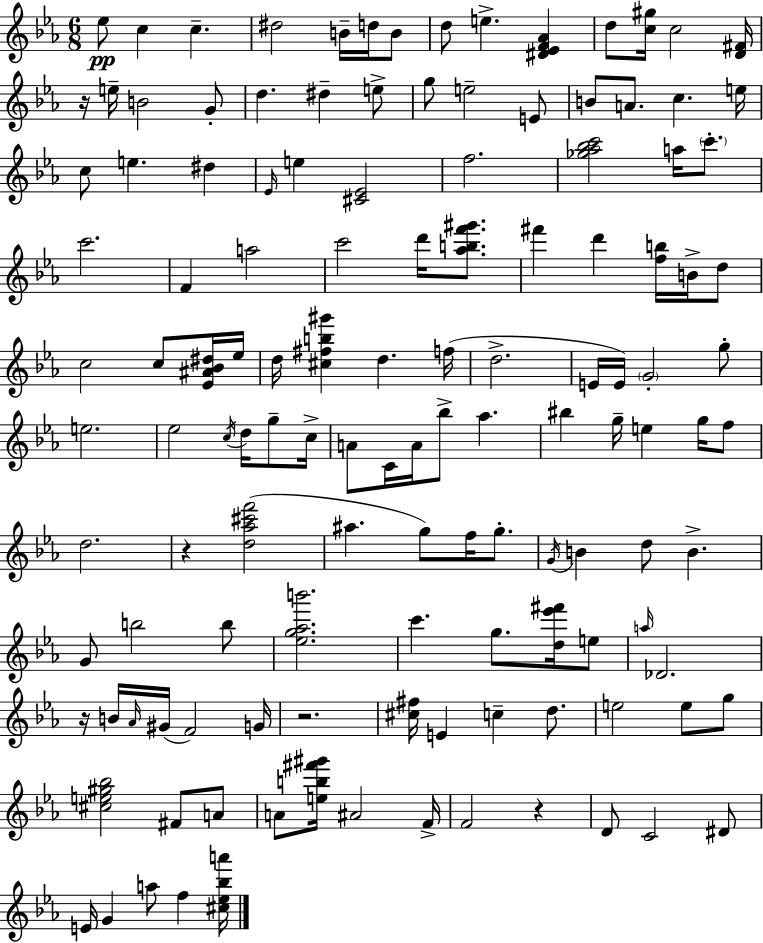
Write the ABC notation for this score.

X:1
T:
M:6/8
L:1/8
K:Eb
!pp!e c2 !tenuto!c3 | ^d4 !tenuto!=B/2 =d/2 =B | d !accent!=e3 [^D_EFA]2 | d [c^g]/2 c4 [D^F]/2 |
z/2 !tenuto!=e/2 =B4 .G | d3 !tenuto!^d2 !accent!=e | g !tenuto!=e4 =E | =B =A3/2 c3 =e/2 |
c =e3 ^d2 | {E/2} =e2 [^C_E]4 | f6 | [_gabc']4 =a/2 .c'3/2 |
c'6 | F2 =a4 | c'4 d'/2 [a=bf'^g']3/2 | ^f'2 d'2 [=f=b]/2 !accent!=B/2 d |
c4 c [E^AB^d]/2 e/2 | d/2 [^c^f=b^g']2 d3 (=f/2 | !accent!d6 | =E/2 =E/2) .G4 .g |
=e6 | e4 {/c/2} d/2 !tenuto!g !accent!c/2 | =A C/2 =A/2 !accent!b _a3 | ^b2 !tenuto!g/2 =e2 g/2 f |
d6 | z2 ([da^c'f']4 | ^a3 g) f/2 .g3/2 | {/G/2} =B2 d !accent!=B3 |
G =b4 =b | [ega=b']6 | c'3 g3/2 [de'^f']/2 =e | {=a/2} _D6 |
z/2 =B/2 {A/2} (^G/2 F4) =G/2 | z6 | [^c^f]/2 =E2 !tenuto!=c2 d3/2 | =e4 =e g |
[^c=e^gb]4 ^F =A | =A [=e=b^f'^g']/2 ^A4 !accent!=F/2 | F4 z2 | D C4 ^D |
=E/2 G2 =a f2 [^c_eb=a']/2 |]